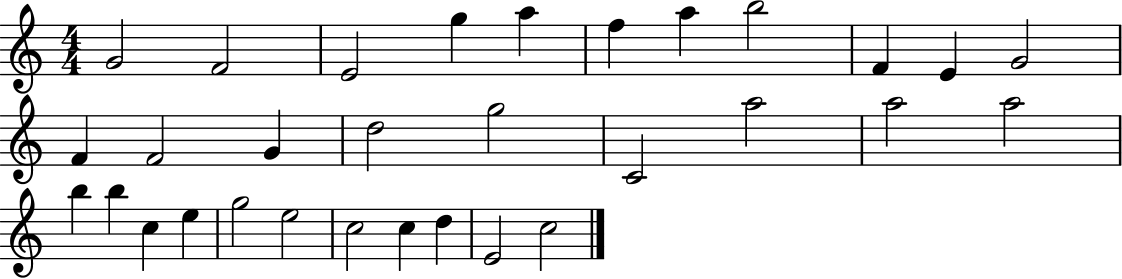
X:1
T:
M:4/4
L:1/8
K:C
G4 F4 | E4 g2 a2 | f2 a2 b4 | F2 E2 G4 |
F2 F4 G2 | d4 g4 | C4 a4 | a4 a4 |
b2 b2 c2 e2 | g4 e4 | c4 c2 d2 | E4 c4 |]